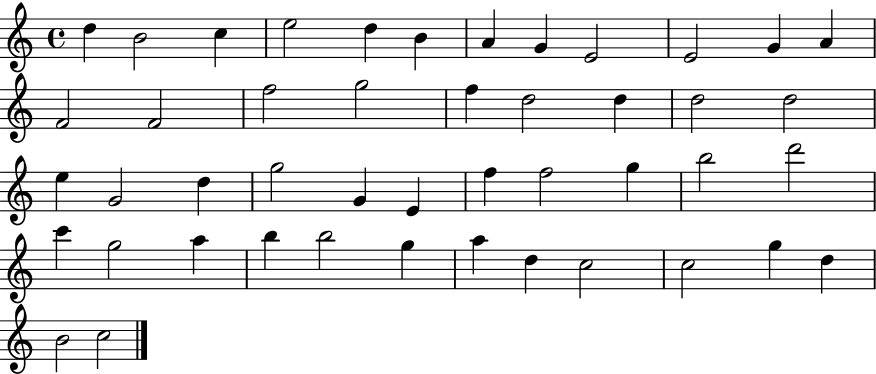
X:1
T:
M:C
L:1/8
K:C
d2 B4 c2 | e4 d2 B2 | A2 G2 E4 | E4 G2 A2 |
F4 F4 | f4 g4 | f2 d4 d2 | d4 d4 |
e2 G4 d2 | g4 G2 E2 | f2 f4 g2 | b4 d'4 |
c'2 g4 a2 | b2 b4 g2 | a2 d2 c4 | c4 g2 d2 |
B4 c4 |]